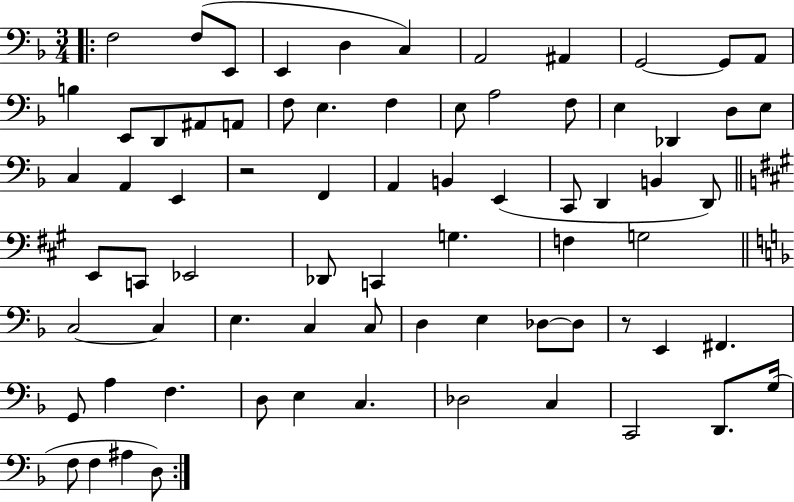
{
  \clef bass
  \numericTimeSignature
  \time 3/4
  \key f \major
  \repeat volta 2 { \bar ".|:" f2 f8( e,8 | e,4 d4 c4) | a,2 ais,4 | g,2~ g,8 a,8 | \break b4 e,8 d,8 ais,8 a,8 | f8 e4. f4 | e8 a2 f8 | e4 des,4 d8 e8 | \break c4 a,4 e,4 | r2 f,4 | a,4 b,4 e,4( | c,8 d,4 b,4 d,8) | \break \bar "||" \break \key a \major e,8 c,8 ees,2 | des,8 c,4 g4. | f4 g2 | \bar "||" \break \key d \minor c2~ c4 | e4. c4 c8 | d4 e4 des8~ des8 | r8 e,4 fis,4. | \break g,8 a4 f4. | d8 e4 c4. | des2 c4 | c,2 d,8. g16( | \break f8 f4 ais4 d8) | }
}